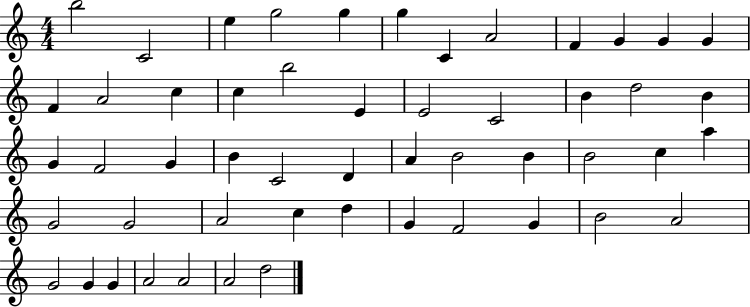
X:1
T:
M:4/4
L:1/8
K:C
b4 C4 | e2 g4 g2 | g2 C2 A4 | F2 G2 G2 G2 |
F2 A4 c2 | c2 b4 E2 | E4 C4 | B2 d4 B2 |
G2 F4 G2 | B2 C4 D2 | A2 B4 B2 | B4 c2 a2 |
G4 G4 | A4 c2 d2 | G2 F4 G2 | B4 A4 |
G4 G2 G2 | A4 A4 | A4 d4 |]